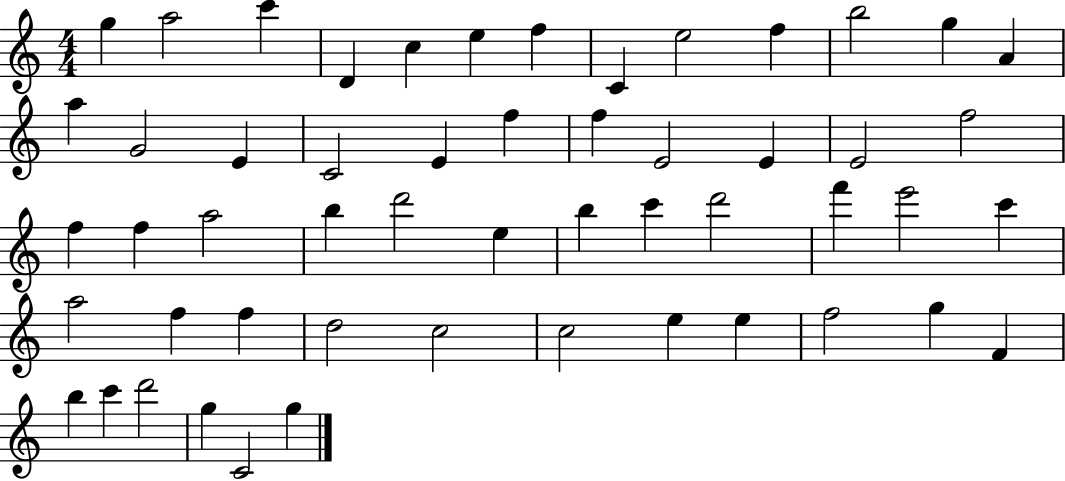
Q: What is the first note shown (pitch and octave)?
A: G5